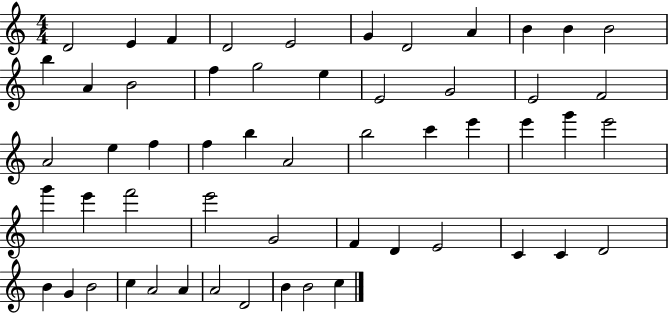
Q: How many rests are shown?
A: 0